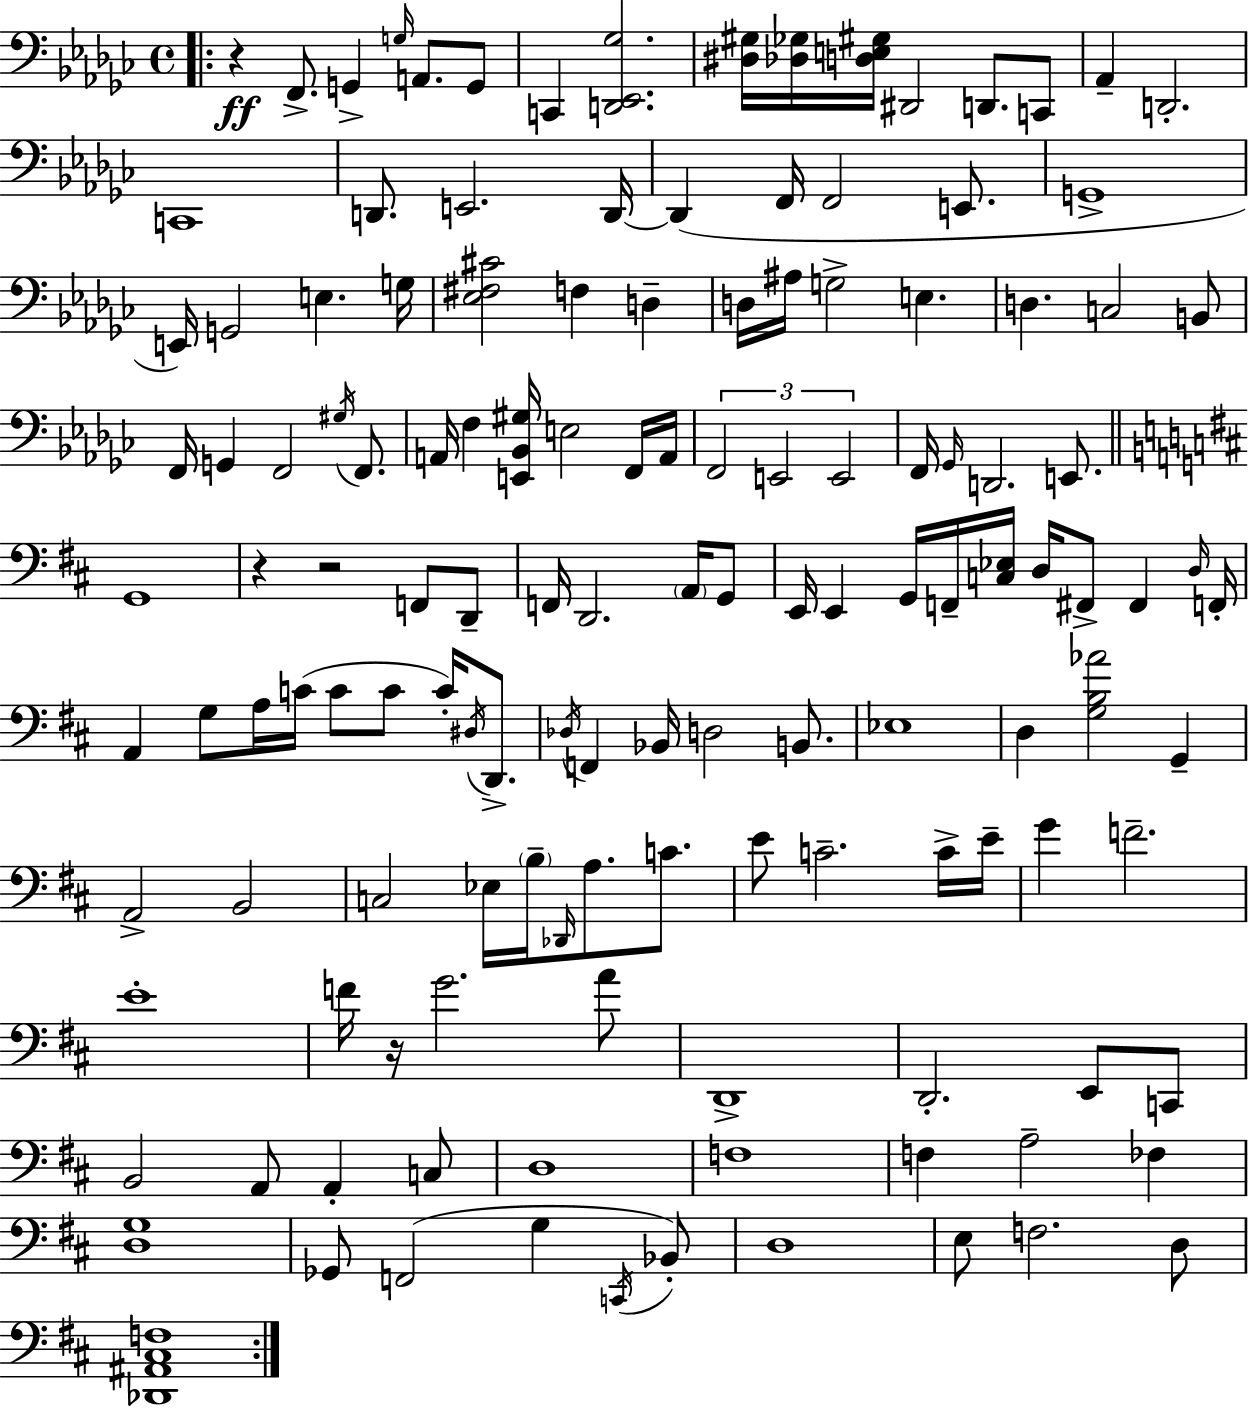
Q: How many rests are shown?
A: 4